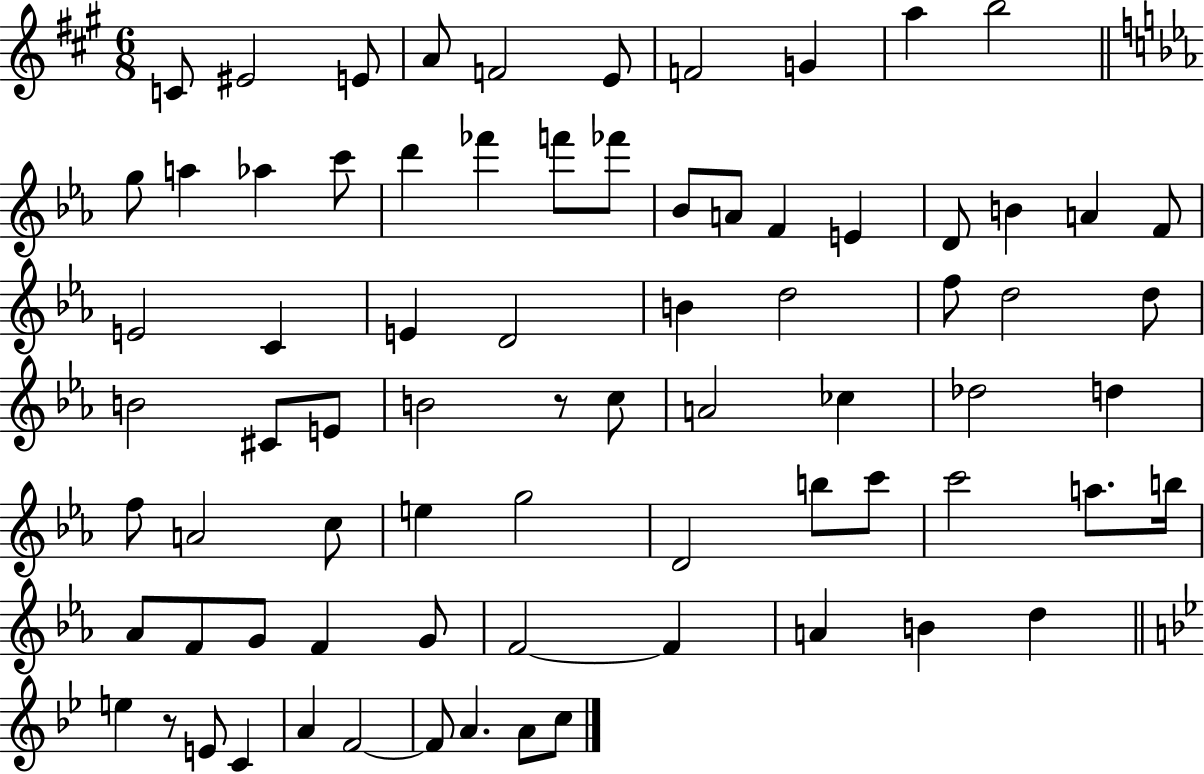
{
  \clef treble
  \numericTimeSignature
  \time 6/8
  \key a \major
  c'8 eis'2 e'8 | a'8 f'2 e'8 | f'2 g'4 | a''4 b''2 | \break \bar "||" \break \key c \minor g''8 a''4 aes''4 c'''8 | d'''4 fes'''4 f'''8 fes'''8 | bes'8 a'8 f'4 e'4 | d'8 b'4 a'4 f'8 | \break e'2 c'4 | e'4 d'2 | b'4 d''2 | f''8 d''2 d''8 | \break b'2 cis'8 e'8 | b'2 r8 c''8 | a'2 ces''4 | des''2 d''4 | \break f''8 a'2 c''8 | e''4 g''2 | d'2 b''8 c'''8 | c'''2 a''8. b''16 | \break aes'8 f'8 g'8 f'4 g'8 | f'2~ f'4 | a'4 b'4 d''4 | \bar "||" \break \key bes \major e''4 r8 e'8 c'4 | a'4 f'2~ | f'8 a'4. a'8 c''8 | \bar "|."
}